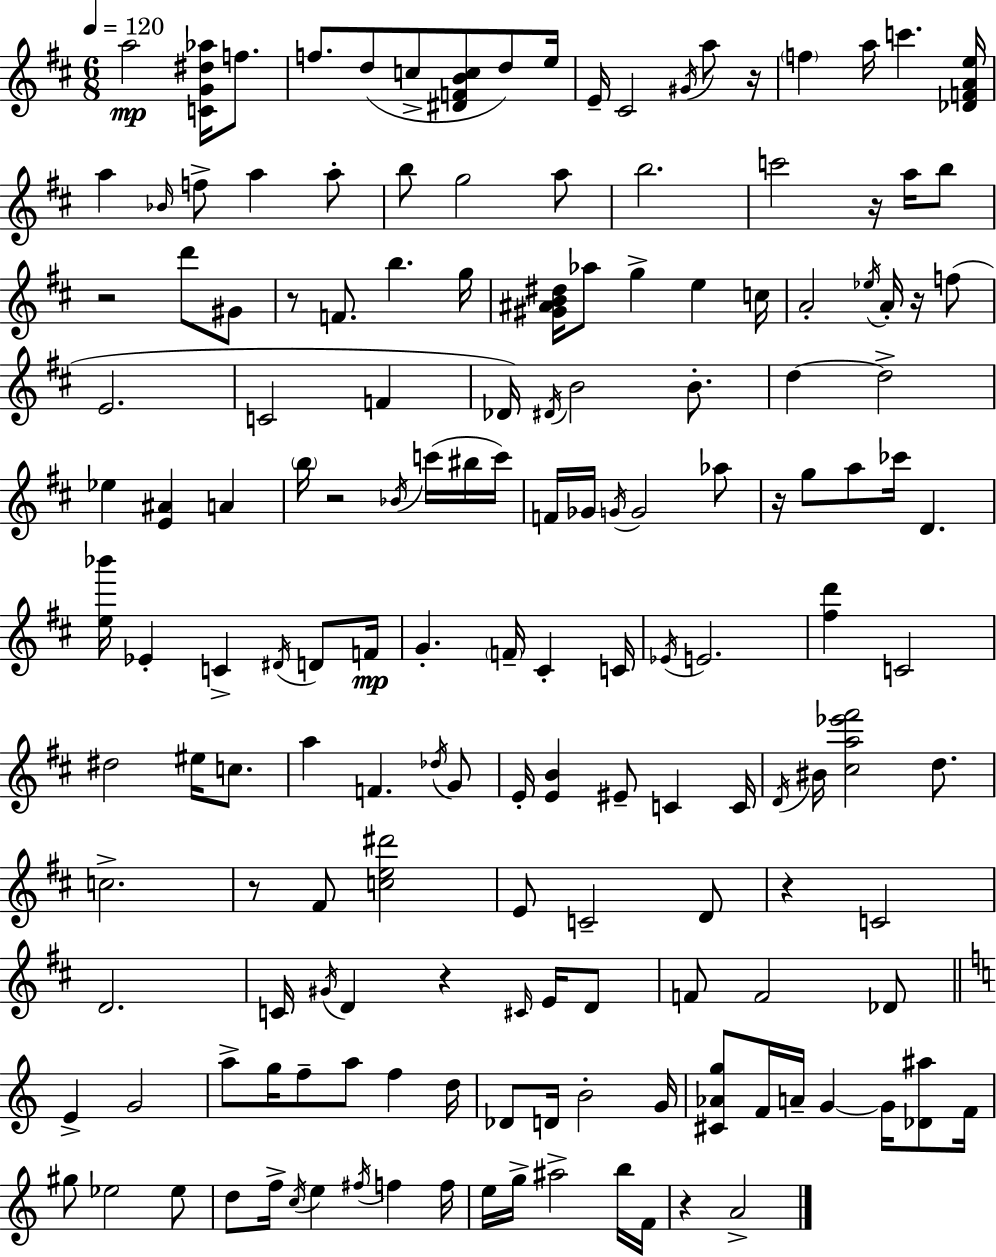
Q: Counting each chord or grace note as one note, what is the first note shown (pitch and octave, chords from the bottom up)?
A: A5